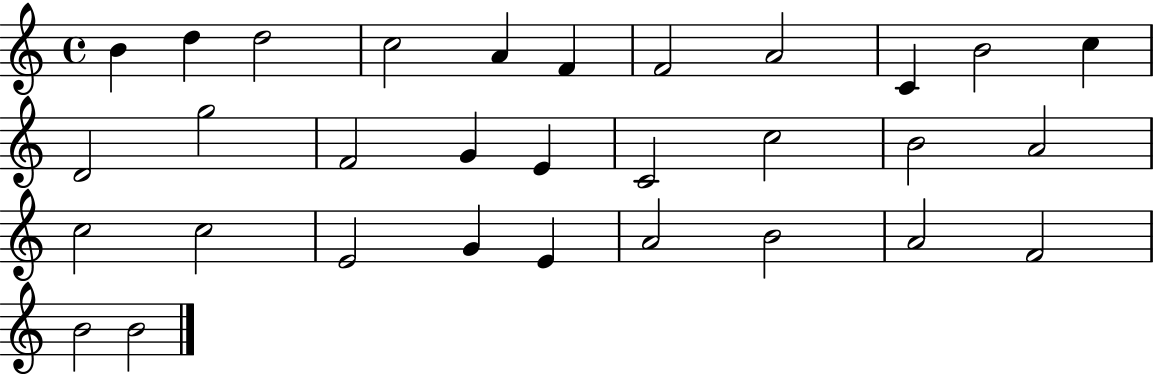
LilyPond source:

{
  \clef treble
  \time 4/4
  \defaultTimeSignature
  \key c \major
  b'4 d''4 d''2 | c''2 a'4 f'4 | f'2 a'2 | c'4 b'2 c''4 | \break d'2 g''2 | f'2 g'4 e'4 | c'2 c''2 | b'2 a'2 | \break c''2 c''2 | e'2 g'4 e'4 | a'2 b'2 | a'2 f'2 | \break b'2 b'2 | \bar "|."
}